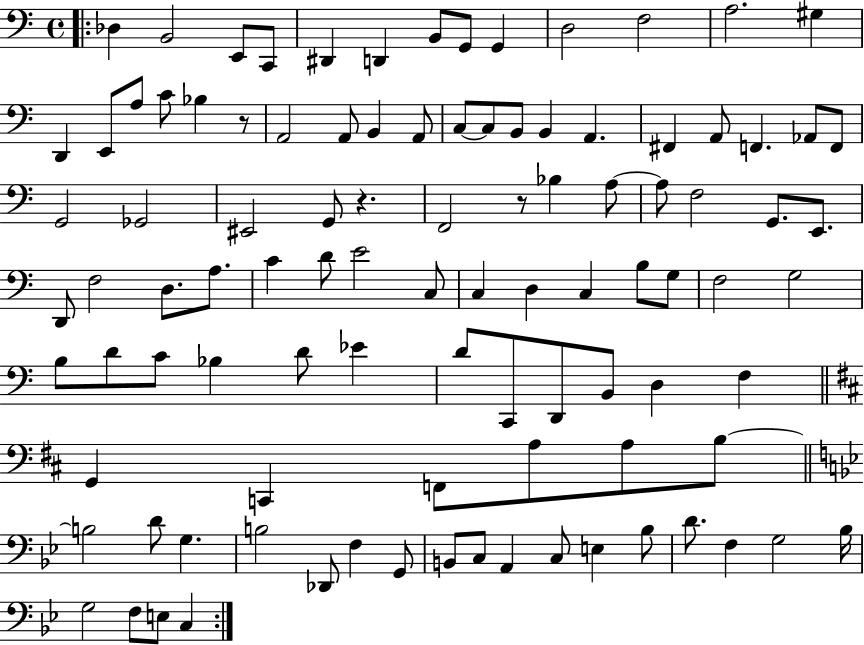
Db3/q B2/h E2/e C2/e D#2/q D2/q B2/e G2/e G2/q D3/h F3/h A3/h. G#3/q D2/q E2/e A3/e C4/e Bb3/q R/e A2/h A2/e B2/q A2/e C3/e C3/e B2/e B2/q A2/q. F#2/q A2/e F2/q. Ab2/e F2/e G2/h Gb2/h E#2/h G2/e R/q. F2/h R/e Bb3/q A3/e A3/e F3/h G2/e. E2/e. D2/e F3/h D3/e. A3/e. C4/q D4/e E4/h C3/e C3/q D3/q C3/q B3/e G3/e F3/h G3/h B3/e D4/e C4/e Bb3/q D4/e Eb4/q D4/e C2/e D2/e B2/e D3/q F3/q G2/q C2/q F2/e A3/e A3/e B3/e B3/h D4/e G3/q. B3/h Db2/e F3/q G2/e B2/e C3/e A2/q C3/e E3/q Bb3/e D4/e. F3/q G3/h Bb3/s G3/h F3/e E3/e C3/q